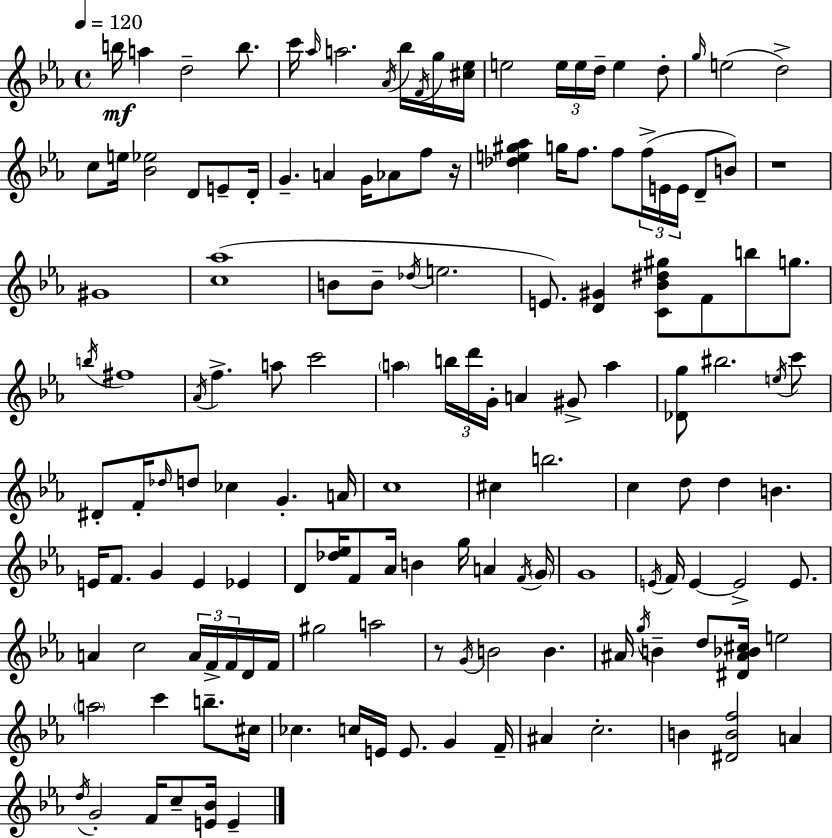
{
  \clef treble
  \time 4/4
  \defaultTimeSignature
  \key c \minor
  \tempo 4 = 120
  b''16\mf a''4 d''2-- b''8. | c'''16 \grace { aes''16 } a''2. \acciaccatura { aes'16 } bes''16 \acciaccatura { f'16 } g''16 <cis'' ees''>16 | e''2 \tuplet 3/2 { e''16 e''16 d''16-- } e''4 d''8-. | \grace { g''16 }( e''2 d''2->) | \break c''8 e''16 <bes' ees''>2 d'8 e'8-- d'16-. | g'4.-- a'4 g'16 aes'8 f''8 r16 | <des'' e'' gis'' aes''>4 g''16 f''8. f''8 \tuplet 3/2 { f''16->( e'16 e'16 } d'8-- b'8) | r1 | \break gis'1 | <c'' aes''>1( | b'8 b'8-- \acciaccatura { des''16 } e''2. | e'8.) <d' gis'>4 <c' bes' dis'' gis''>8 f'8 b''8 g''8. | \break \acciaccatura { b''16 } fis''1 | \acciaccatura { aes'16 } f''4.-> a''8 c'''2 | \parenthesize a''4 \tuplet 3/2 { b''16 d'''16 g'16-. } a'4 gis'8-> a''4 | <des' g''>8 bis''2. \acciaccatura { e''16 } c'''8 | \break dis'8-. f'16-. \grace { des''16 } d''8 ces''4 g'4.-. a'16 | c''1 | cis''4 b''2. | c''4 d''8 d''4 b'4. | \break e'16 f'8. g'4 e'4 ees'4 | d'8 <des'' ees''>16 f'8 aes'16 b'4 g''16 a'4 \acciaccatura { f'16 } \parenthesize g'16 | g'1 | \acciaccatura { e'16 } f'16 e'4~ e'2-> e'8. | \break a'4 c''2 \tuplet 3/2 { a'16 f'16-> f'16 } d'16 f'16 | gis''2 a''2 | r8 \acciaccatura { g'16 } b'2 b'4. | ais'16 \acciaccatura { g''16 } b'4-- d''8 <dis' ais' bes' cis''>16 e''2 | \break \parenthesize a''2 c'''4 b''8.-- cis''16 | ces''4. c''16 e'16 e'8. g'4 f'16-- | ais'4 c''2.-. | b'4 <dis' b' f''>2 a'4 | \break \acciaccatura { d''16 } g'2-. f'16 c''8-- <e' bes'>16 e'4-- | \bar "|."
}